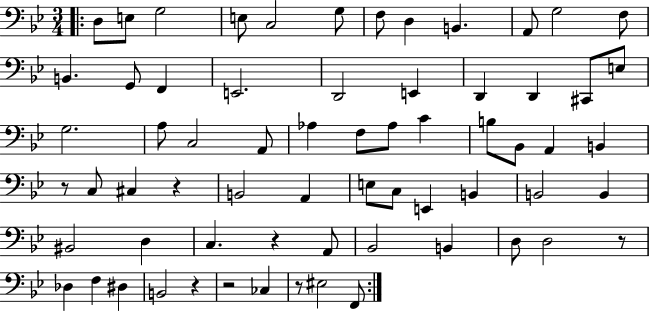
D3/e E3/e G3/h E3/e C3/h G3/e F3/e D3/q B2/q. A2/e G3/h F3/e B2/q. G2/e F2/q E2/h. D2/h E2/q D2/q D2/q C#2/e E3/e G3/h. A3/e C3/h A2/e Ab3/q F3/e Ab3/e C4/q B3/e Bb2/e A2/q B2/q R/e C3/e C#3/q R/q B2/h A2/q E3/e C3/e E2/q B2/q B2/h B2/q B#2/h D3/q C3/q. R/q A2/e Bb2/h B2/q D3/e D3/h R/e Db3/q F3/q D#3/q B2/h R/q R/h Cb3/q R/e E#3/h F2/e